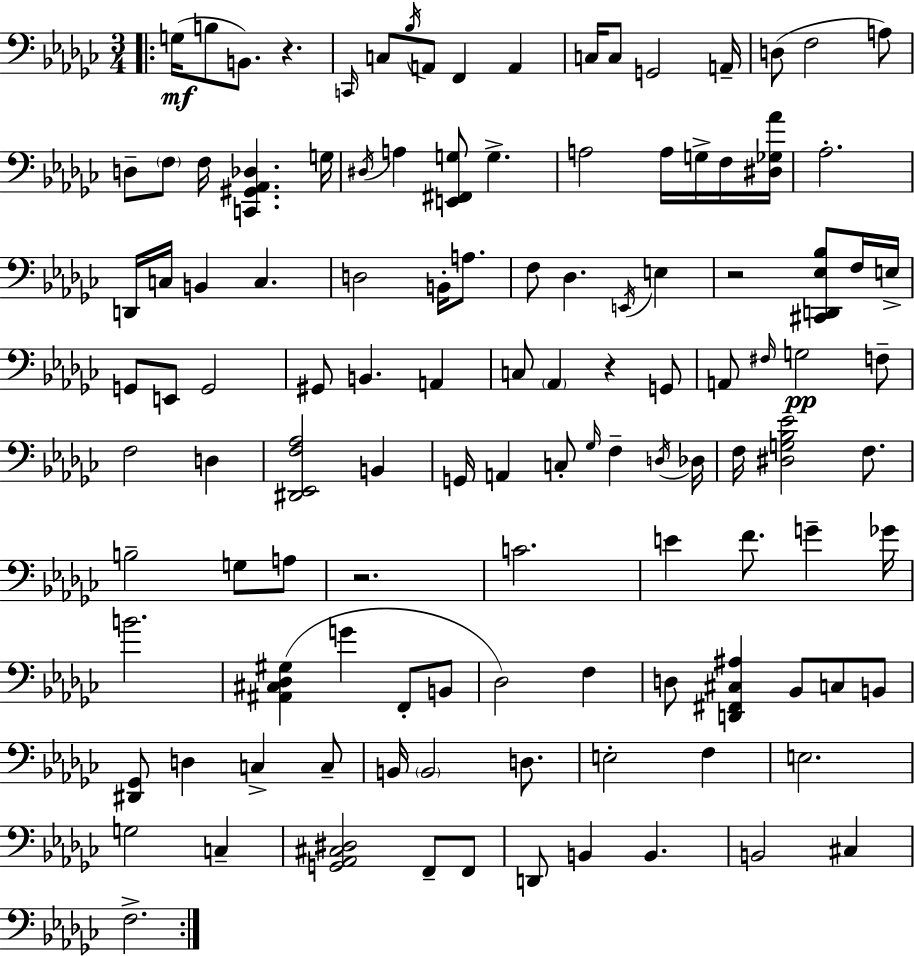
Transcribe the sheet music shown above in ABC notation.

X:1
T:
M:3/4
L:1/8
K:Ebm clef=bass
|: (!mf!=G,/2 =B, =B,,3/2) z3 | {=C,,/2} =C, {/B,/2} =A,, F,,2 =A,,2 | =C,/2 =C, =G,,4 !tenuto!=A,,/2 | (=D, F,4 =A,) |
!tenuto!=D, F, F,/2 [=C,,^G,,A,,_D,]3 =G,/2 | {/^D,/2} =A,2 [=E,,^F,,=G,] !accent!=G,3 | =A,4 =A,/2 !accent!=G,/2 F,/2 [^D,_G,_A]/2 | .A,6 |
=D,,/2 =C,/2 =B,,2 =C,3 | =D,4 .=B,,/2 =A,3/2 | F, D,3 {/=E,,/2} =E,2 | z4 [^C,,=D,,E,B,] F,/2 !accent!=E,/2 |
=G,, =E,, =G,,4 | ^G,, =B,,3 =A,,2 | =C, A,,2 z2 =G,, | =A,, {^F,/2} !pp!=G,4 !tenuto!=F, |
F,4 =D,2 | [^D,,E,,F,A,]4 =B,,2 | =G,,/2 =A,,2 .=C, {_G,/2} !tenuto!F,2 {/=D,/2} _D,/2 | F,/2 [^D,=G,B,E]4 F,3/2 |
!tenuto!=B,4 =G, =A, | z6 | =C6 | =E2 F3/2 !tenuto!=G2 _G/2 |
=B6 | ([^A,,^C,D,^G,]2 =G2 .F,, =B,, | D,4) F,2 | =D, [=D,,^F,,^C,^A,]2 B,, =C, =B,, |
[^D,,G,,] =D,2 !accent!=C,2 !tenuto!=C, | =B,,/2 =B,,4 =D,3/2 | .=E,4 F,2 | =E,6 |
=G,4 !tenuto!=C,2 | [=G,,A,,^C,^D,]4 !tenuto!F,, F,, | =D,, =B,,2 =B,,3 | =B,,4 ^C,2 |
!accent!F,6 :|